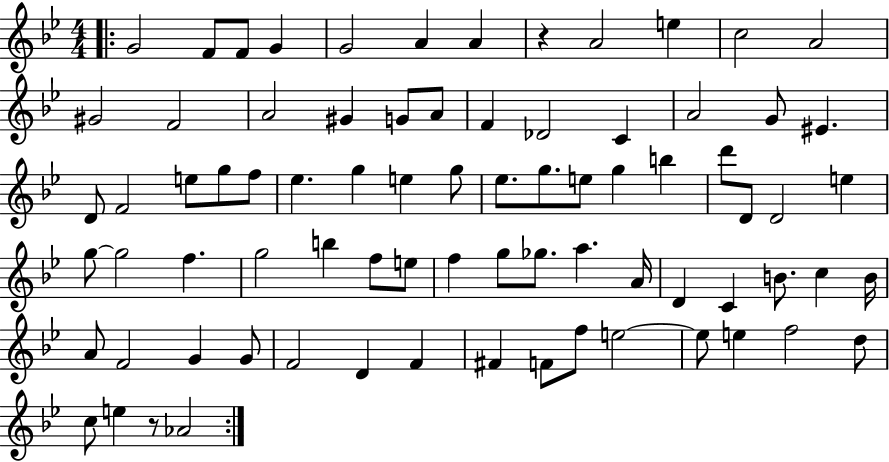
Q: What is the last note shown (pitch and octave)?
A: Ab4